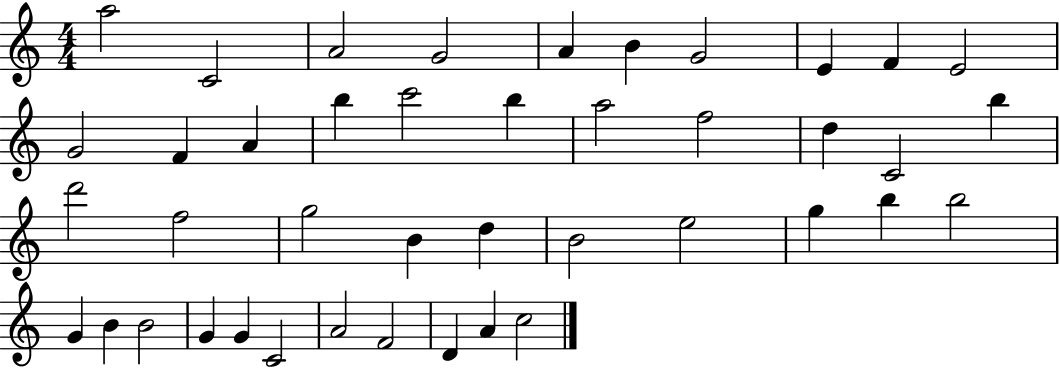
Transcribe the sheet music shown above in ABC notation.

X:1
T:
M:4/4
L:1/8
K:C
a4 C4 | A4 G4 | A2 B2 G4 | E2 F2 E4 |
G4 F2 A2 | b2 c'4 b2 | a4 f4 | d2 C4 b2 |
d'4 f4 | g4 B2 d2 | B4 e4 | g2 b2 b4 |
G2 B2 B4 | G2 G2 C4 | A4 F4 | D2 A2 c4 |]